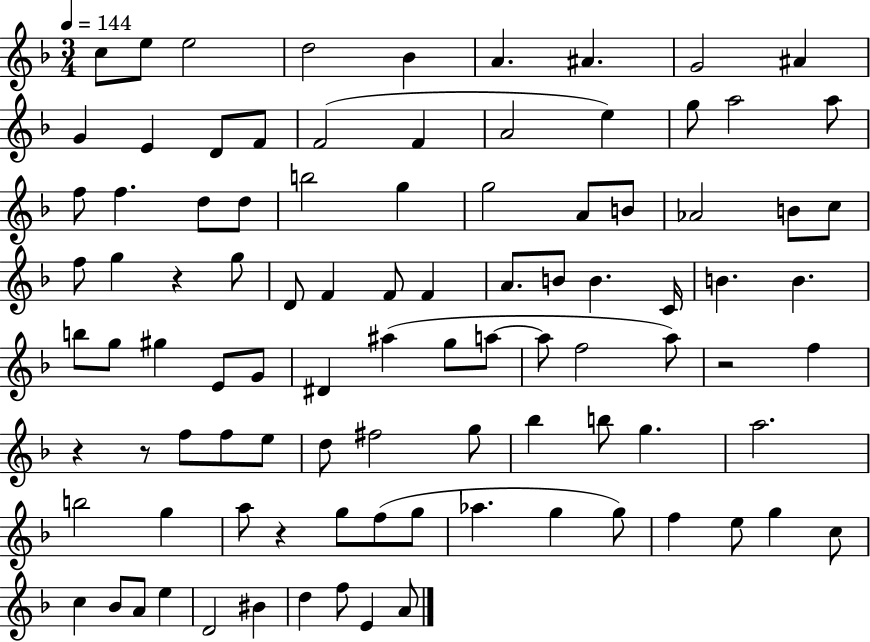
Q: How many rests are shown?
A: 5